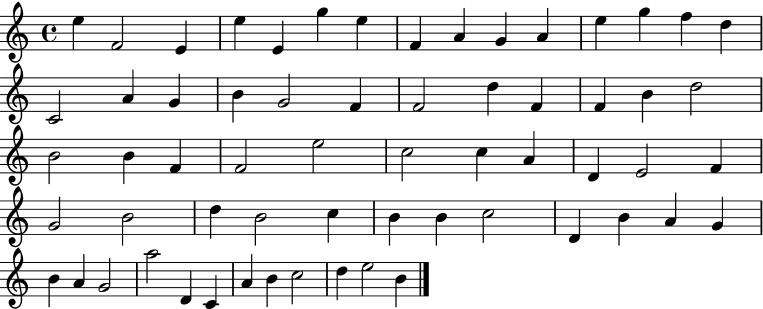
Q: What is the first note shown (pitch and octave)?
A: E5